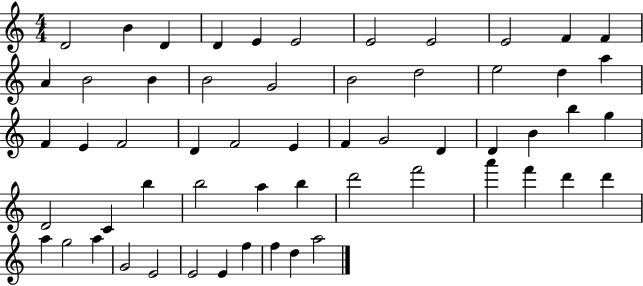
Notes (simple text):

D4/h B4/q D4/q D4/q E4/q E4/h E4/h E4/h E4/h F4/q F4/q A4/q B4/h B4/q B4/h G4/h B4/h D5/h E5/h D5/q A5/q F4/q E4/q F4/h D4/q F4/h E4/q F4/q G4/h D4/q D4/q B4/q B5/q G5/q D4/h C4/q B5/q B5/h A5/q B5/q D6/h F6/h A6/q F6/q D6/q D6/q A5/q G5/h A5/q G4/h E4/h E4/h E4/q F5/q F5/q D5/q A5/h